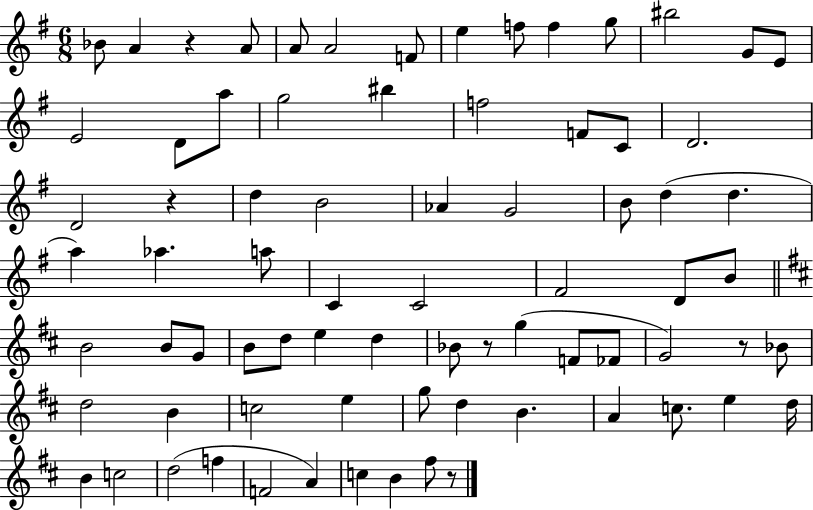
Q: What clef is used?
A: treble